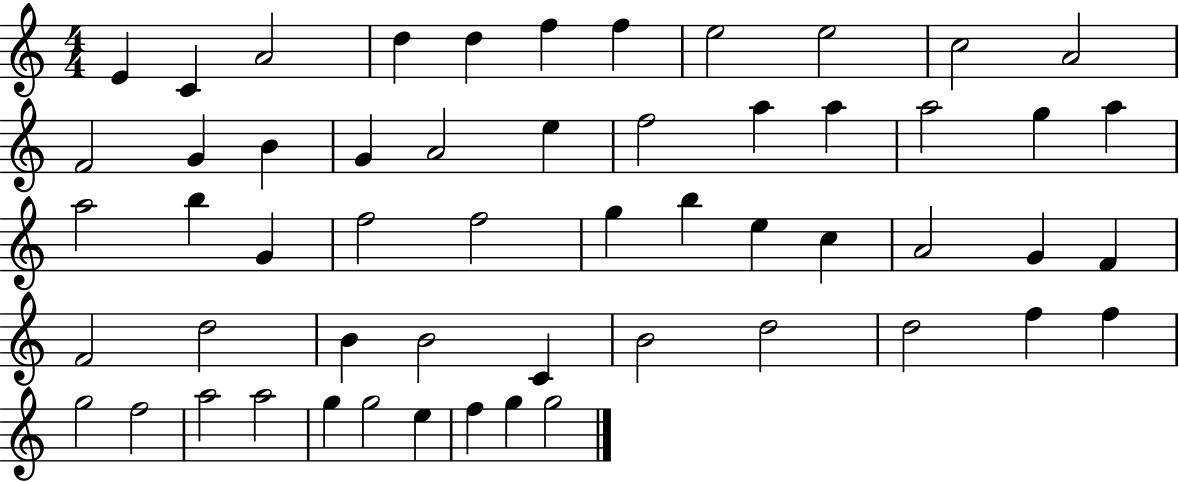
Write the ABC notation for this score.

X:1
T:
M:4/4
L:1/8
K:C
E2 C2 A4 | d2 d2 f2 f2 | e4 e4 | c4 A4 |
F4 G2 B2 | G2 A4 e2 | f4 a2 a2 | a4 g2 a2 |
a4 b2 G2 | f4 f4 | g2 b2 e2 c2 | A4 G2 F2 |
F4 d4 | B2 B4 C2 | B4 d4 | d4 f2 f2 |
g4 f4 | a4 a4 | g2 g4 e2 | f2 g2 g4 |]